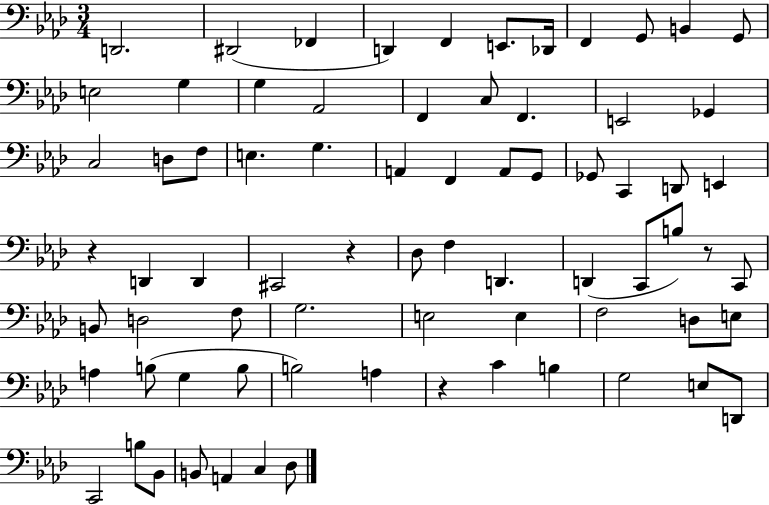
D2/h. D#2/h Fb2/q D2/q F2/q E2/e. Db2/s F2/q G2/e B2/q G2/e E3/h G3/q G3/q Ab2/h F2/q C3/e F2/q. E2/h Gb2/q C3/h D3/e F3/e E3/q. G3/q. A2/q F2/q A2/e G2/e Gb2/e C2/q D2/e E2/q R/q D2/q D2/q C#2/h R/q Db3/e F3/q D2/q. D2/q C2/e B3/e R/e C2/e B2/e D3/h F3/e G3/h. E3/h E3/q F3/h D3/e E3/e A3/q B3/e G3/q B3/e B3/h A3/q R/q C4/q B3/q G3/h E3/e D2/e C2/h B3/e Bb2/e B2/e A2/q C3/q Db3/e